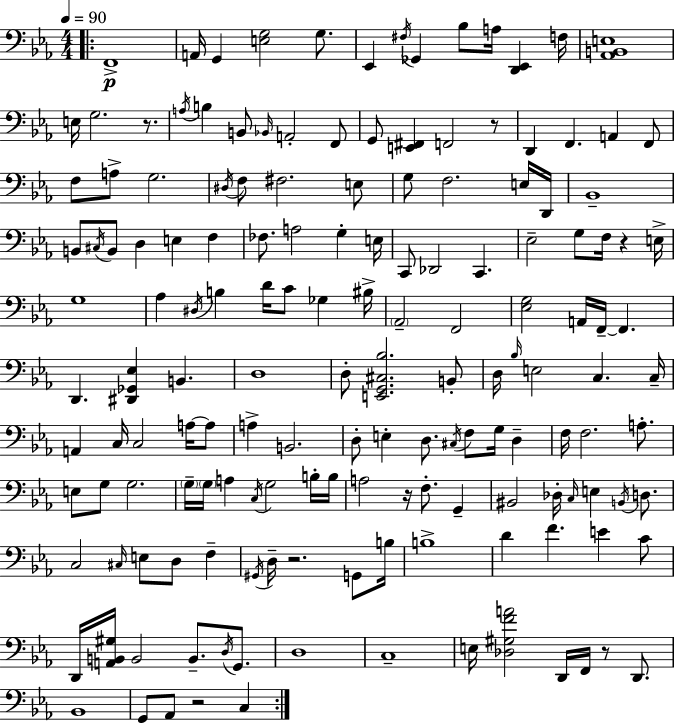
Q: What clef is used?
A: bass